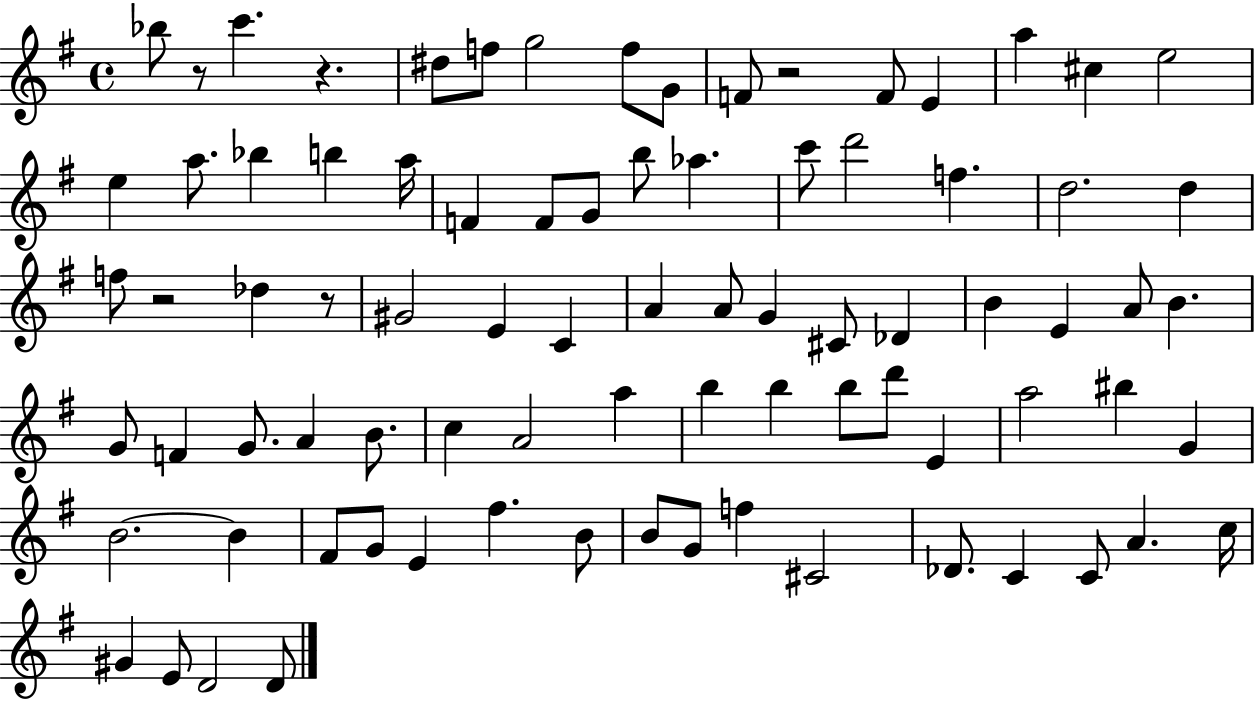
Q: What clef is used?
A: treble